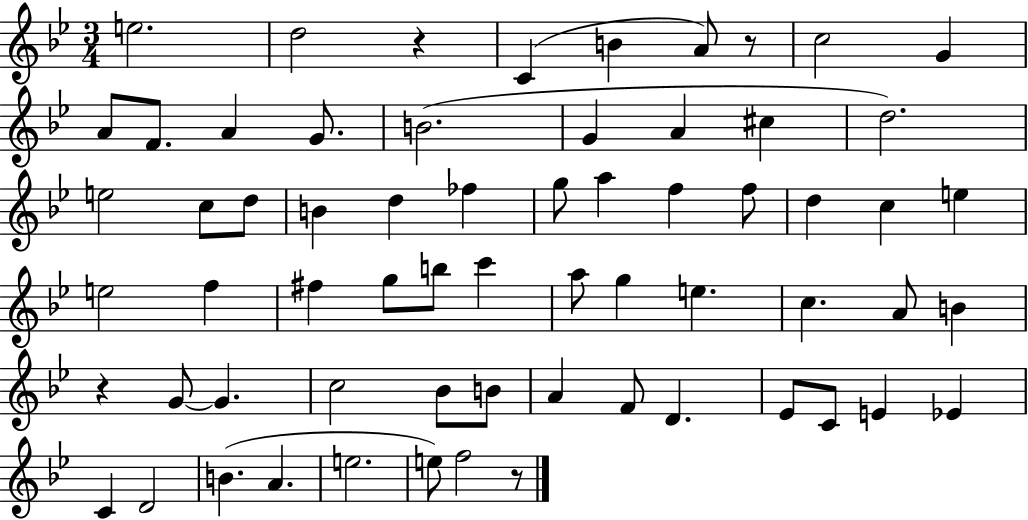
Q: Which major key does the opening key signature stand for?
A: Bb major